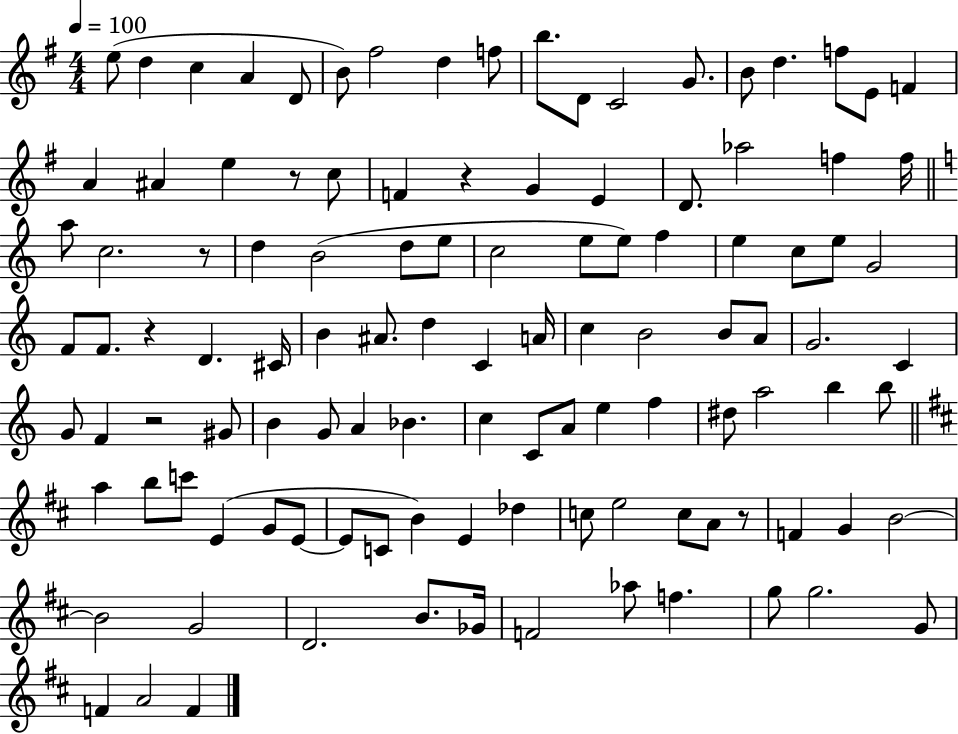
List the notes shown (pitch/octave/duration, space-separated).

E5/e D5/q C5/q A4/q D4/e B4/e F#5/h D5/q F5/e B5/e. D4/e C4/h G4/e. B4/e D5/q. F5/e E4/e F4/q A4/q A#4/q E5/q R/e C5/e F4/q R/q G4/q E4/q D4/e. Ab5/h F5/q F5/s A5/e C5/h. R/e D5/q B4/h D5/e E5/e C5/h E5/e E5/e F5/q E5/q C5/e E5/e G4/h F4/e F4/e. R/q D4/q. C#4/s B4/q A#4/e. D5/q C4/q A4/s C5/q B4/h B4/e A4/e G4/h. C4/q G4/e F4/q R/h G#4/e B4/q G4/e A4/q Bb4/q. C5/q C4/e A4/e E5/q F5/q D#5/e A5/h B5/q B5/e A5/q B5/e C6/e E4/q G4/e E4/e E4/e C4/e B4/q E4/q Db5/q C5/e E5/h C5/e A4/e R/e F4/q G4/q B4/h B4/h G4/h D4/h. B4/e. Gb4/s F4/h Ab5/e F5/q. G5/e G5/h. G4/e F4/q A4/h F4/q